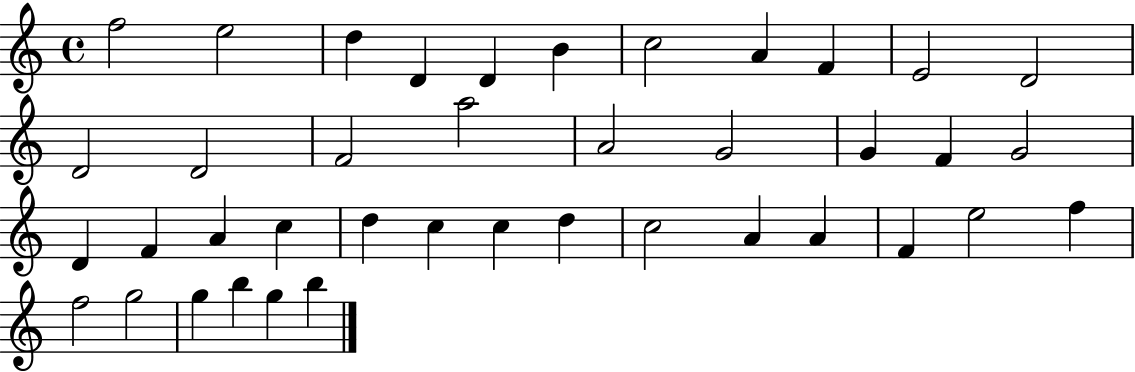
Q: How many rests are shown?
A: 0